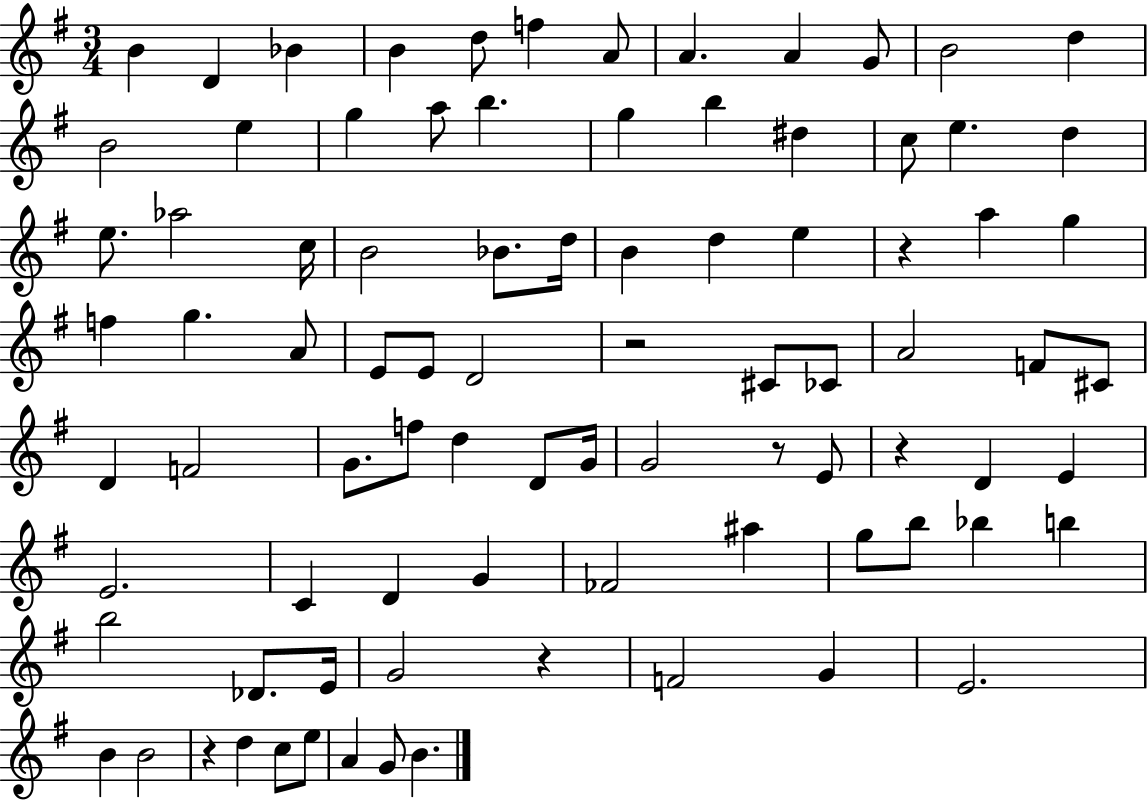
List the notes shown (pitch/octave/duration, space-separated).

B4/q D4/q Bb4/q B4/q D5/e F5/q A4/e A4/q. A4/q G4/e B4/h D5/q B4/h E5/q G5/q A5/e B5/q. G5/q B5/q D#5/q C5/e E5/q. D5/q E5/e. Ab5/h C5/s B4/h Bb4/e. D5/s B4/q D5/q E5/q R/q A5/q G5/q F5/q G5/q. A4/e E4/e E4/e D4/h R/h C#4/e Cb4/e A4/h F4/e C#4/e D4/q F4/h G4/e. F5/e D5/q D4/e G4/s G4/h R/e E4/e R/q D4/q E4/q E4/h. C4/q D4/q G4/q Fb4/h A#5/q G5/e B5/e Bb5/q B5/q B5/h Db4/e. E4/s G4/h R/q F4/h G4/q E4/h. B4/q B4/h R/q D5/q C5/e E5/e A4/q G4/e B4/q.